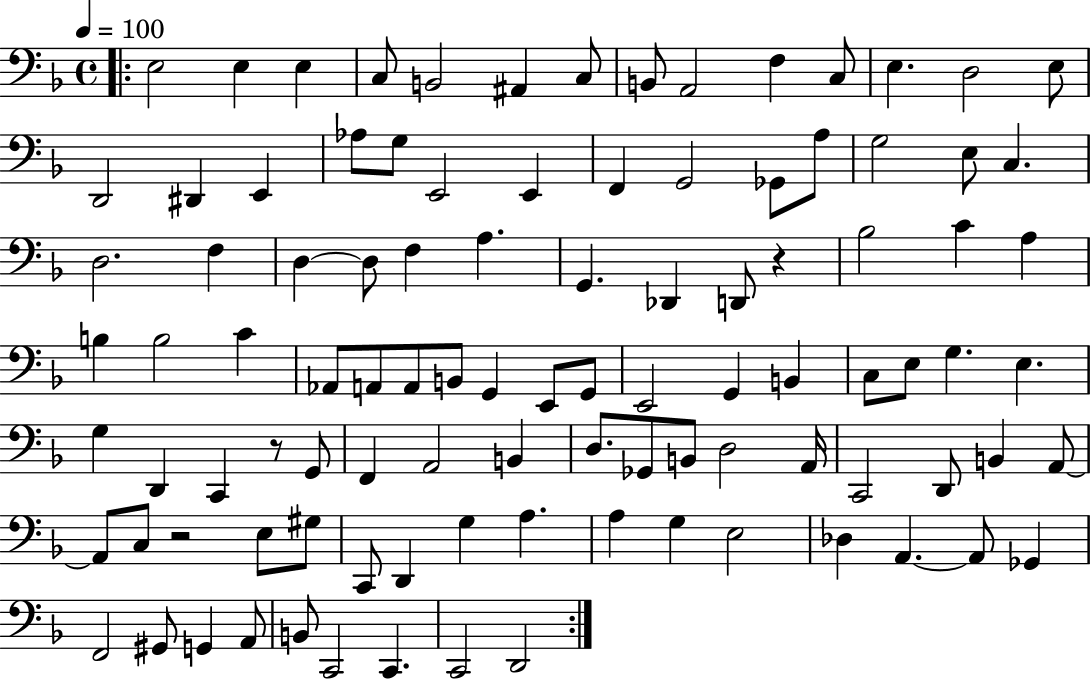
E3/h E3/q E3/q C3/e B2/h A#2/q C3/e B2/e A2/h F3/q C3/e E3/q. D3/h E3/e D2/h D#2/q E2/q Ab3/e G3/e E2/h E2/q F2/q G2/h Gb2/e A3/e G3/h E3/e C3/q. D3/h. F3/q D3/q D3/e F3/q A3/q. G2/q. Db2/q D2/e R/q Bb3/h C4/q A3/q B3/q B3/h C4/q Ab2/e A2/e A2/e B2/e G2/q E2/e G2/e E2/h G2/q B2/q C3/e E3/e G3/q. E3/q. G3/q D2/q C2/q R/e G2/e F2/q A2/h B2/q D3/e. Gb2/e B2/e D3/h A2/s C2/h D2/e B2/q A2/e A2/e C3/e R/h E3/e G#3/e C2/e D2/q G3/q A3/q. A3/q G3/q E3/h Db3/q A2/q. A2/e Gb2/q F2/h G#2/e G2/q A2/e B2/e C2/h C2/q. C2/h D2/h